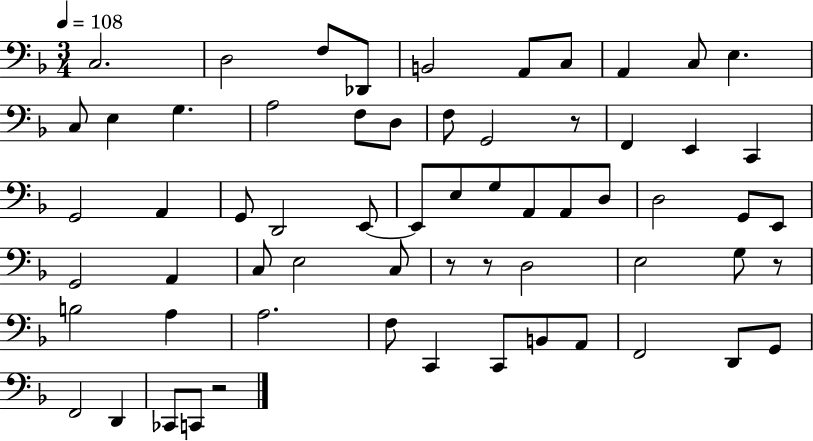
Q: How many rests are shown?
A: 5